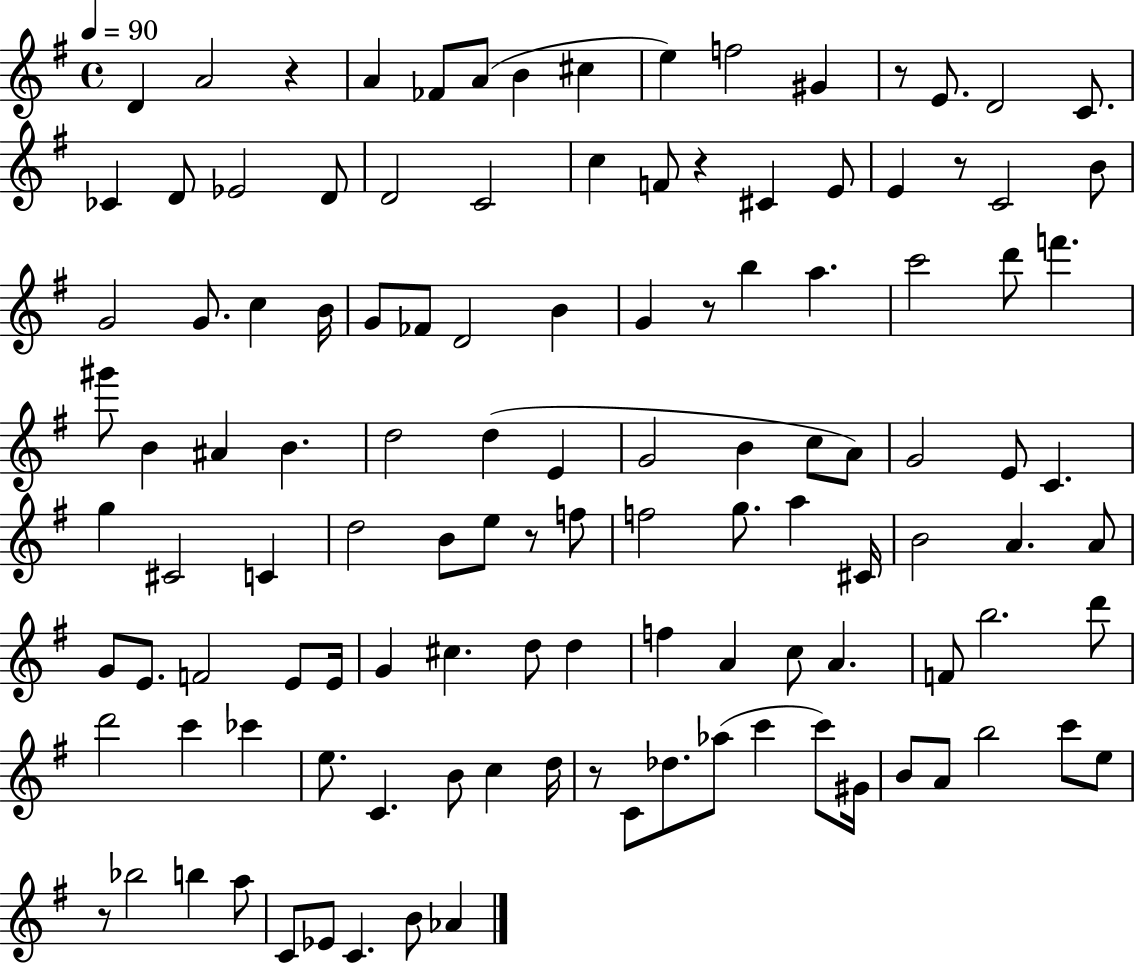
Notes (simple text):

D4/q A4/h R/q A4/q Fb4/e A4/e B4/q C#5/q E5/q F5/h G#4/q R/e E4/e. D4/h C4/e. Cb4/q D4/e Eb4/h D4/e D4/h C4/h C5/q F4/e R/q C#4/q E4/e E4/q R/e C4/h B4/e G4/h G4/e. C5/q B4/s G4/e Fb4/e D4/h B4/q G4/q R/e B5/q A5/q. C6/h D6/e F6/q. G#6/e B4/q A#4/q B4/q. D5/h D5/q E4/q G4/h B4/q C5/e A4/e G4/h E4/e C4/q. G5/q C#4/h C4/q D5/h B4/e E5/e R/e F5/e F5/h G5/e. A5/q C#4/s B4/h A4/q. A4/e G4/e E4/e. F4/h E4/e E4/s G4/q C#5/q. D5/e D5/q F5/q A4/q C5/e A4/q. F4/e B5/h. D6/e D6/h C6/q Cb6/q E5/e. C4/q. B4/e C5/q D5/s R/e C4/e Db5/e. Ab5/e C6/q C6/e G#4/s B4/e A4/e B5/h C6/e E5/e R/e Bb5/h B5/q A5/e C4/e Eb4/e C4/q. B4/e Ab4/q